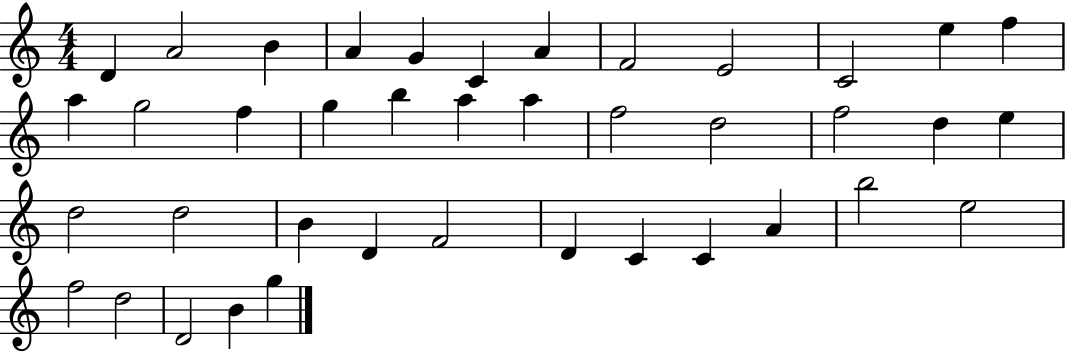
{
  \clef treble
  \numericTimeSignature
  \time 4/4
  \key c \major
  d'4 a'2 b'4 | a'4 g'4 c'4 a'4 | f'2 e'2 | c'2 e''4 f''4 | \break a''4 g''2 f''4 | g''4 b''4 a''4 a''4 | f''2 d''2 | f''2 d''4 e''4 | \break d''2 d''2 | b'4 d'4 f'2 | d'4 c'4 c'4 a'4 | b''2 e''2 | \break f''2 d''2 | d'2 b'4 g''4 | \bar "|."
}